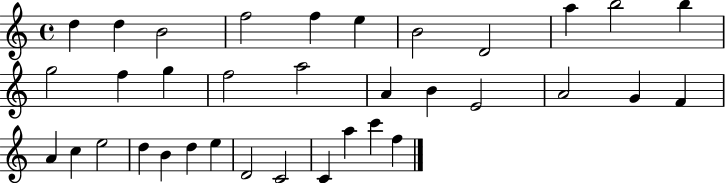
X:1
T:
M:C
L:1/8
K:C
d2 d2 B4 | f4 f2 e2 | B4 D4 | a2 b4 b2 |
g4 f2 g2 | f4 a4 | A2 B2 E4 | A4 G2 F2 |
A2 c2 e4 | d2 B2 d2 e2 | D4 C4 | C2 a2 c'2 f2 |]